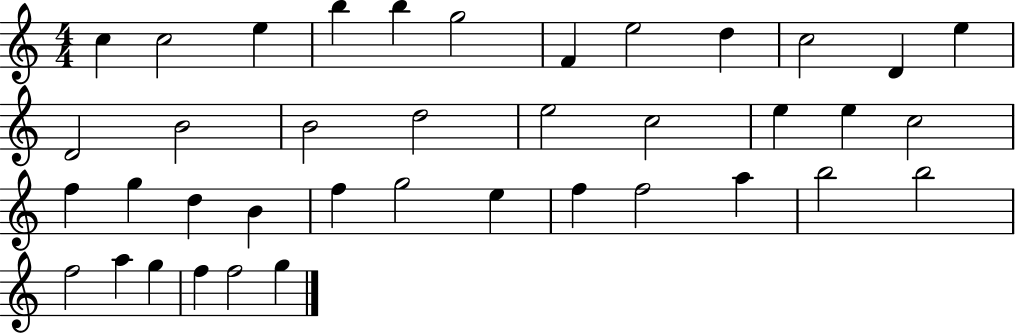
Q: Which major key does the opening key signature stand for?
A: C major